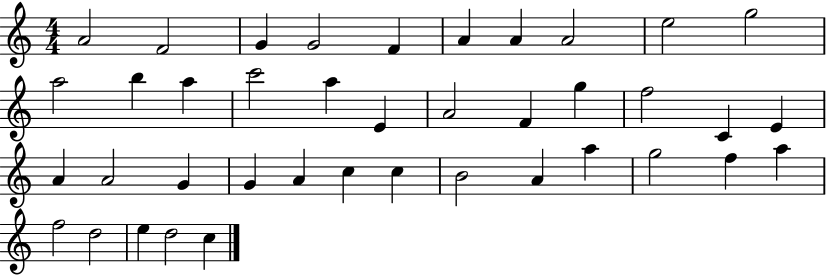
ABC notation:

X:1
T:
M:4/4
L:1/8
K:C
A4 F4 | G2 G4 F2 | A2 A2 A4 | e4 g4 |
a4 b2 a2 | c'4 a2 E2 | A4 F2 g2 | f4 C2 E2 |
A2 A4 G2 | G2 A2 c2 c2 | B4 A2 a2 | g4 f2 a2 |
f4 d4 | e2 d4 c2 |]